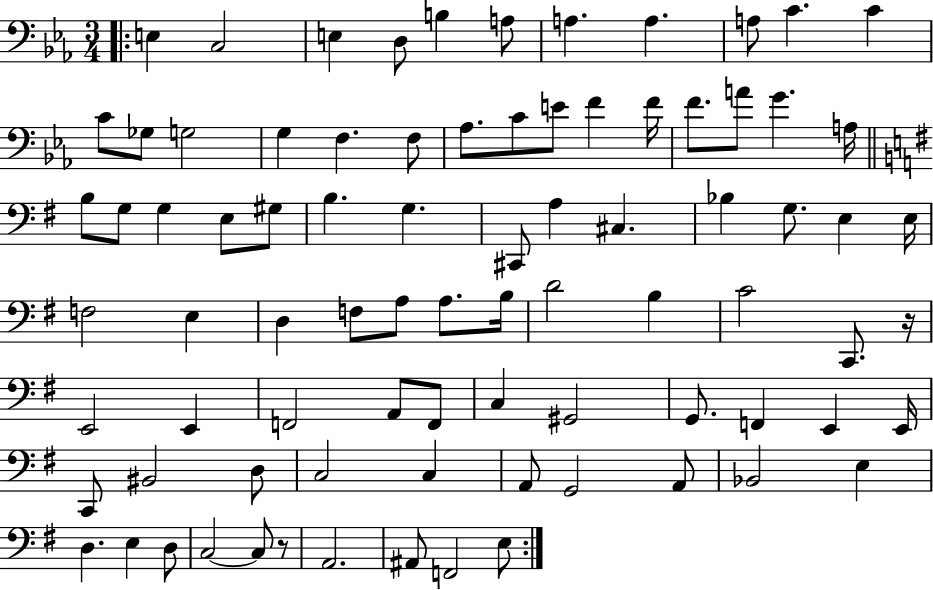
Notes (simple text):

E3/q C3/h E3/q D3/e B3/q A3/e A3/q. A3/q. A3/e C4/q. C4/q C4/e Gb3/e G3/h G3/q F3/q. F3/e Ab3/e. C4/e E4/e F4/q F4/s F4/e. A4/e G4/q. A3/s B3/e G3/e G3/q E3/e G#3/e B3/q. G3/q. C#2/e A3/q C#3/q. Bb3/q G3/e. E3/q E3/s F3/h E3/q D3/q F3/e A3/e A3/e. B3/s D4/h B3/q C4/h C2/e. R/s E2/h E2/q F2/h A2/e F2/e C3/q G#2/h G2/e. F2/q E2/q E2/s C2/e B#2/h D3/e C3/h C3/q A2/e G2/h A2/e Bb2/h E3/q D3/q. E3/q D3/e C3/h C3/e R/e A2/h. A#2/e F2/h E3/e